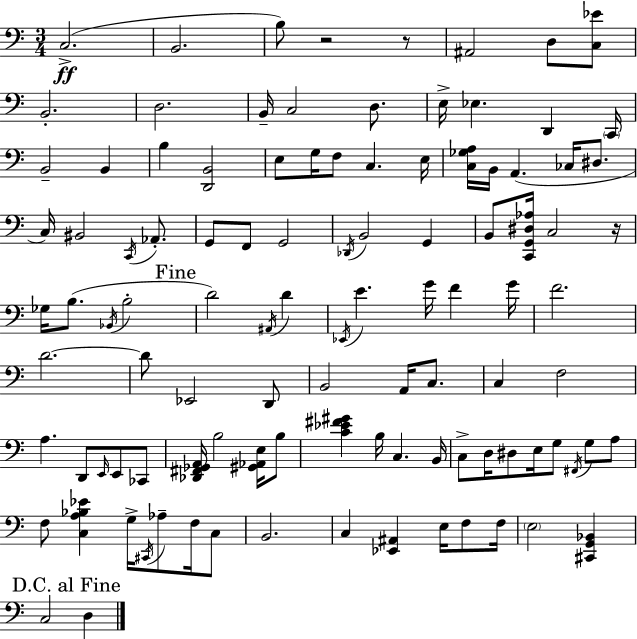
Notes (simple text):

C3/h. B2/h. B3/e R/h R/e A#2/h D3/e [C3,Eb4]/e B2/h. D3/h. B2/s C3/h D3/e. E3/s Eb3/q. D2/q C2/s B2/h B2/q B3/q [D2,B2]/h E3/e G3/s F3/e C3/q. E3/s [C3,Gb3,A3]/s B2/s A2/q. Cb3/s D#3/e. C3/s B#2/h {C2/s} Ab2/e. G2/e F2/e G2/h {Db2/s} B2/h G2/q B2/e [C2,G2,D#3,Ab3]/s C3/h R/s Gb3/s B3/e. {Bb2/s} B3/h D4/h {A#2/s} D4/q {Eb2/s} E4/q. G4/s F4/q G4/s F4/h. D4/h. D4/e Eb2/h D2/e B2/h A2/s C3/e. C3/q F3/h A3/q. D2/e {E2/s} E2/e Cb2/e [Db2,F#2,Gb2,A2]/s B3/h [G#2,Ab2,E3]/s B3/e [C4,Eb4,F#4,G#4]/q B3/s C3/q. B2/s C3/e D3/s D#3/e E3/s G3/e {F#2/s} G3/e A3/e F3/e [C3,A3,Bb3,Eb4]/q G3/s {C#2/s} Ab3/e F3/s C3/e B2/h. C3/q [Eb2,A#2]/q E3/s F3/e F3/s E3/h [C#2,G2,Bb2]/q C3/h D3/q